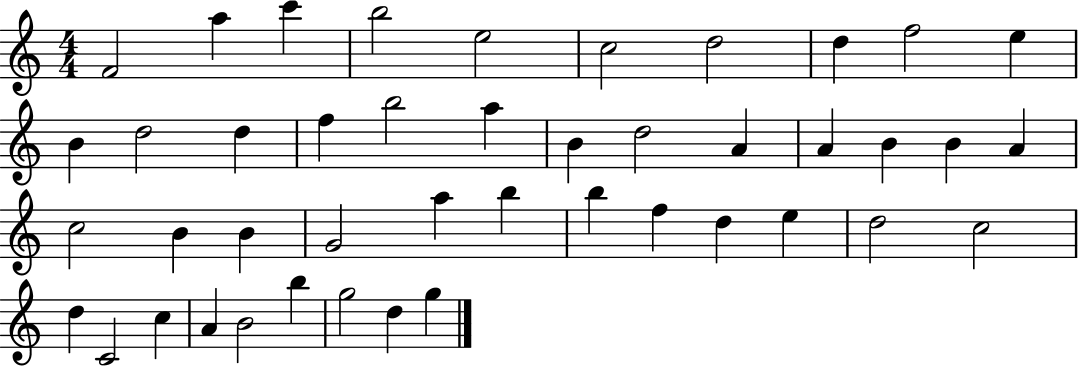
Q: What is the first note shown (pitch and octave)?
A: F4